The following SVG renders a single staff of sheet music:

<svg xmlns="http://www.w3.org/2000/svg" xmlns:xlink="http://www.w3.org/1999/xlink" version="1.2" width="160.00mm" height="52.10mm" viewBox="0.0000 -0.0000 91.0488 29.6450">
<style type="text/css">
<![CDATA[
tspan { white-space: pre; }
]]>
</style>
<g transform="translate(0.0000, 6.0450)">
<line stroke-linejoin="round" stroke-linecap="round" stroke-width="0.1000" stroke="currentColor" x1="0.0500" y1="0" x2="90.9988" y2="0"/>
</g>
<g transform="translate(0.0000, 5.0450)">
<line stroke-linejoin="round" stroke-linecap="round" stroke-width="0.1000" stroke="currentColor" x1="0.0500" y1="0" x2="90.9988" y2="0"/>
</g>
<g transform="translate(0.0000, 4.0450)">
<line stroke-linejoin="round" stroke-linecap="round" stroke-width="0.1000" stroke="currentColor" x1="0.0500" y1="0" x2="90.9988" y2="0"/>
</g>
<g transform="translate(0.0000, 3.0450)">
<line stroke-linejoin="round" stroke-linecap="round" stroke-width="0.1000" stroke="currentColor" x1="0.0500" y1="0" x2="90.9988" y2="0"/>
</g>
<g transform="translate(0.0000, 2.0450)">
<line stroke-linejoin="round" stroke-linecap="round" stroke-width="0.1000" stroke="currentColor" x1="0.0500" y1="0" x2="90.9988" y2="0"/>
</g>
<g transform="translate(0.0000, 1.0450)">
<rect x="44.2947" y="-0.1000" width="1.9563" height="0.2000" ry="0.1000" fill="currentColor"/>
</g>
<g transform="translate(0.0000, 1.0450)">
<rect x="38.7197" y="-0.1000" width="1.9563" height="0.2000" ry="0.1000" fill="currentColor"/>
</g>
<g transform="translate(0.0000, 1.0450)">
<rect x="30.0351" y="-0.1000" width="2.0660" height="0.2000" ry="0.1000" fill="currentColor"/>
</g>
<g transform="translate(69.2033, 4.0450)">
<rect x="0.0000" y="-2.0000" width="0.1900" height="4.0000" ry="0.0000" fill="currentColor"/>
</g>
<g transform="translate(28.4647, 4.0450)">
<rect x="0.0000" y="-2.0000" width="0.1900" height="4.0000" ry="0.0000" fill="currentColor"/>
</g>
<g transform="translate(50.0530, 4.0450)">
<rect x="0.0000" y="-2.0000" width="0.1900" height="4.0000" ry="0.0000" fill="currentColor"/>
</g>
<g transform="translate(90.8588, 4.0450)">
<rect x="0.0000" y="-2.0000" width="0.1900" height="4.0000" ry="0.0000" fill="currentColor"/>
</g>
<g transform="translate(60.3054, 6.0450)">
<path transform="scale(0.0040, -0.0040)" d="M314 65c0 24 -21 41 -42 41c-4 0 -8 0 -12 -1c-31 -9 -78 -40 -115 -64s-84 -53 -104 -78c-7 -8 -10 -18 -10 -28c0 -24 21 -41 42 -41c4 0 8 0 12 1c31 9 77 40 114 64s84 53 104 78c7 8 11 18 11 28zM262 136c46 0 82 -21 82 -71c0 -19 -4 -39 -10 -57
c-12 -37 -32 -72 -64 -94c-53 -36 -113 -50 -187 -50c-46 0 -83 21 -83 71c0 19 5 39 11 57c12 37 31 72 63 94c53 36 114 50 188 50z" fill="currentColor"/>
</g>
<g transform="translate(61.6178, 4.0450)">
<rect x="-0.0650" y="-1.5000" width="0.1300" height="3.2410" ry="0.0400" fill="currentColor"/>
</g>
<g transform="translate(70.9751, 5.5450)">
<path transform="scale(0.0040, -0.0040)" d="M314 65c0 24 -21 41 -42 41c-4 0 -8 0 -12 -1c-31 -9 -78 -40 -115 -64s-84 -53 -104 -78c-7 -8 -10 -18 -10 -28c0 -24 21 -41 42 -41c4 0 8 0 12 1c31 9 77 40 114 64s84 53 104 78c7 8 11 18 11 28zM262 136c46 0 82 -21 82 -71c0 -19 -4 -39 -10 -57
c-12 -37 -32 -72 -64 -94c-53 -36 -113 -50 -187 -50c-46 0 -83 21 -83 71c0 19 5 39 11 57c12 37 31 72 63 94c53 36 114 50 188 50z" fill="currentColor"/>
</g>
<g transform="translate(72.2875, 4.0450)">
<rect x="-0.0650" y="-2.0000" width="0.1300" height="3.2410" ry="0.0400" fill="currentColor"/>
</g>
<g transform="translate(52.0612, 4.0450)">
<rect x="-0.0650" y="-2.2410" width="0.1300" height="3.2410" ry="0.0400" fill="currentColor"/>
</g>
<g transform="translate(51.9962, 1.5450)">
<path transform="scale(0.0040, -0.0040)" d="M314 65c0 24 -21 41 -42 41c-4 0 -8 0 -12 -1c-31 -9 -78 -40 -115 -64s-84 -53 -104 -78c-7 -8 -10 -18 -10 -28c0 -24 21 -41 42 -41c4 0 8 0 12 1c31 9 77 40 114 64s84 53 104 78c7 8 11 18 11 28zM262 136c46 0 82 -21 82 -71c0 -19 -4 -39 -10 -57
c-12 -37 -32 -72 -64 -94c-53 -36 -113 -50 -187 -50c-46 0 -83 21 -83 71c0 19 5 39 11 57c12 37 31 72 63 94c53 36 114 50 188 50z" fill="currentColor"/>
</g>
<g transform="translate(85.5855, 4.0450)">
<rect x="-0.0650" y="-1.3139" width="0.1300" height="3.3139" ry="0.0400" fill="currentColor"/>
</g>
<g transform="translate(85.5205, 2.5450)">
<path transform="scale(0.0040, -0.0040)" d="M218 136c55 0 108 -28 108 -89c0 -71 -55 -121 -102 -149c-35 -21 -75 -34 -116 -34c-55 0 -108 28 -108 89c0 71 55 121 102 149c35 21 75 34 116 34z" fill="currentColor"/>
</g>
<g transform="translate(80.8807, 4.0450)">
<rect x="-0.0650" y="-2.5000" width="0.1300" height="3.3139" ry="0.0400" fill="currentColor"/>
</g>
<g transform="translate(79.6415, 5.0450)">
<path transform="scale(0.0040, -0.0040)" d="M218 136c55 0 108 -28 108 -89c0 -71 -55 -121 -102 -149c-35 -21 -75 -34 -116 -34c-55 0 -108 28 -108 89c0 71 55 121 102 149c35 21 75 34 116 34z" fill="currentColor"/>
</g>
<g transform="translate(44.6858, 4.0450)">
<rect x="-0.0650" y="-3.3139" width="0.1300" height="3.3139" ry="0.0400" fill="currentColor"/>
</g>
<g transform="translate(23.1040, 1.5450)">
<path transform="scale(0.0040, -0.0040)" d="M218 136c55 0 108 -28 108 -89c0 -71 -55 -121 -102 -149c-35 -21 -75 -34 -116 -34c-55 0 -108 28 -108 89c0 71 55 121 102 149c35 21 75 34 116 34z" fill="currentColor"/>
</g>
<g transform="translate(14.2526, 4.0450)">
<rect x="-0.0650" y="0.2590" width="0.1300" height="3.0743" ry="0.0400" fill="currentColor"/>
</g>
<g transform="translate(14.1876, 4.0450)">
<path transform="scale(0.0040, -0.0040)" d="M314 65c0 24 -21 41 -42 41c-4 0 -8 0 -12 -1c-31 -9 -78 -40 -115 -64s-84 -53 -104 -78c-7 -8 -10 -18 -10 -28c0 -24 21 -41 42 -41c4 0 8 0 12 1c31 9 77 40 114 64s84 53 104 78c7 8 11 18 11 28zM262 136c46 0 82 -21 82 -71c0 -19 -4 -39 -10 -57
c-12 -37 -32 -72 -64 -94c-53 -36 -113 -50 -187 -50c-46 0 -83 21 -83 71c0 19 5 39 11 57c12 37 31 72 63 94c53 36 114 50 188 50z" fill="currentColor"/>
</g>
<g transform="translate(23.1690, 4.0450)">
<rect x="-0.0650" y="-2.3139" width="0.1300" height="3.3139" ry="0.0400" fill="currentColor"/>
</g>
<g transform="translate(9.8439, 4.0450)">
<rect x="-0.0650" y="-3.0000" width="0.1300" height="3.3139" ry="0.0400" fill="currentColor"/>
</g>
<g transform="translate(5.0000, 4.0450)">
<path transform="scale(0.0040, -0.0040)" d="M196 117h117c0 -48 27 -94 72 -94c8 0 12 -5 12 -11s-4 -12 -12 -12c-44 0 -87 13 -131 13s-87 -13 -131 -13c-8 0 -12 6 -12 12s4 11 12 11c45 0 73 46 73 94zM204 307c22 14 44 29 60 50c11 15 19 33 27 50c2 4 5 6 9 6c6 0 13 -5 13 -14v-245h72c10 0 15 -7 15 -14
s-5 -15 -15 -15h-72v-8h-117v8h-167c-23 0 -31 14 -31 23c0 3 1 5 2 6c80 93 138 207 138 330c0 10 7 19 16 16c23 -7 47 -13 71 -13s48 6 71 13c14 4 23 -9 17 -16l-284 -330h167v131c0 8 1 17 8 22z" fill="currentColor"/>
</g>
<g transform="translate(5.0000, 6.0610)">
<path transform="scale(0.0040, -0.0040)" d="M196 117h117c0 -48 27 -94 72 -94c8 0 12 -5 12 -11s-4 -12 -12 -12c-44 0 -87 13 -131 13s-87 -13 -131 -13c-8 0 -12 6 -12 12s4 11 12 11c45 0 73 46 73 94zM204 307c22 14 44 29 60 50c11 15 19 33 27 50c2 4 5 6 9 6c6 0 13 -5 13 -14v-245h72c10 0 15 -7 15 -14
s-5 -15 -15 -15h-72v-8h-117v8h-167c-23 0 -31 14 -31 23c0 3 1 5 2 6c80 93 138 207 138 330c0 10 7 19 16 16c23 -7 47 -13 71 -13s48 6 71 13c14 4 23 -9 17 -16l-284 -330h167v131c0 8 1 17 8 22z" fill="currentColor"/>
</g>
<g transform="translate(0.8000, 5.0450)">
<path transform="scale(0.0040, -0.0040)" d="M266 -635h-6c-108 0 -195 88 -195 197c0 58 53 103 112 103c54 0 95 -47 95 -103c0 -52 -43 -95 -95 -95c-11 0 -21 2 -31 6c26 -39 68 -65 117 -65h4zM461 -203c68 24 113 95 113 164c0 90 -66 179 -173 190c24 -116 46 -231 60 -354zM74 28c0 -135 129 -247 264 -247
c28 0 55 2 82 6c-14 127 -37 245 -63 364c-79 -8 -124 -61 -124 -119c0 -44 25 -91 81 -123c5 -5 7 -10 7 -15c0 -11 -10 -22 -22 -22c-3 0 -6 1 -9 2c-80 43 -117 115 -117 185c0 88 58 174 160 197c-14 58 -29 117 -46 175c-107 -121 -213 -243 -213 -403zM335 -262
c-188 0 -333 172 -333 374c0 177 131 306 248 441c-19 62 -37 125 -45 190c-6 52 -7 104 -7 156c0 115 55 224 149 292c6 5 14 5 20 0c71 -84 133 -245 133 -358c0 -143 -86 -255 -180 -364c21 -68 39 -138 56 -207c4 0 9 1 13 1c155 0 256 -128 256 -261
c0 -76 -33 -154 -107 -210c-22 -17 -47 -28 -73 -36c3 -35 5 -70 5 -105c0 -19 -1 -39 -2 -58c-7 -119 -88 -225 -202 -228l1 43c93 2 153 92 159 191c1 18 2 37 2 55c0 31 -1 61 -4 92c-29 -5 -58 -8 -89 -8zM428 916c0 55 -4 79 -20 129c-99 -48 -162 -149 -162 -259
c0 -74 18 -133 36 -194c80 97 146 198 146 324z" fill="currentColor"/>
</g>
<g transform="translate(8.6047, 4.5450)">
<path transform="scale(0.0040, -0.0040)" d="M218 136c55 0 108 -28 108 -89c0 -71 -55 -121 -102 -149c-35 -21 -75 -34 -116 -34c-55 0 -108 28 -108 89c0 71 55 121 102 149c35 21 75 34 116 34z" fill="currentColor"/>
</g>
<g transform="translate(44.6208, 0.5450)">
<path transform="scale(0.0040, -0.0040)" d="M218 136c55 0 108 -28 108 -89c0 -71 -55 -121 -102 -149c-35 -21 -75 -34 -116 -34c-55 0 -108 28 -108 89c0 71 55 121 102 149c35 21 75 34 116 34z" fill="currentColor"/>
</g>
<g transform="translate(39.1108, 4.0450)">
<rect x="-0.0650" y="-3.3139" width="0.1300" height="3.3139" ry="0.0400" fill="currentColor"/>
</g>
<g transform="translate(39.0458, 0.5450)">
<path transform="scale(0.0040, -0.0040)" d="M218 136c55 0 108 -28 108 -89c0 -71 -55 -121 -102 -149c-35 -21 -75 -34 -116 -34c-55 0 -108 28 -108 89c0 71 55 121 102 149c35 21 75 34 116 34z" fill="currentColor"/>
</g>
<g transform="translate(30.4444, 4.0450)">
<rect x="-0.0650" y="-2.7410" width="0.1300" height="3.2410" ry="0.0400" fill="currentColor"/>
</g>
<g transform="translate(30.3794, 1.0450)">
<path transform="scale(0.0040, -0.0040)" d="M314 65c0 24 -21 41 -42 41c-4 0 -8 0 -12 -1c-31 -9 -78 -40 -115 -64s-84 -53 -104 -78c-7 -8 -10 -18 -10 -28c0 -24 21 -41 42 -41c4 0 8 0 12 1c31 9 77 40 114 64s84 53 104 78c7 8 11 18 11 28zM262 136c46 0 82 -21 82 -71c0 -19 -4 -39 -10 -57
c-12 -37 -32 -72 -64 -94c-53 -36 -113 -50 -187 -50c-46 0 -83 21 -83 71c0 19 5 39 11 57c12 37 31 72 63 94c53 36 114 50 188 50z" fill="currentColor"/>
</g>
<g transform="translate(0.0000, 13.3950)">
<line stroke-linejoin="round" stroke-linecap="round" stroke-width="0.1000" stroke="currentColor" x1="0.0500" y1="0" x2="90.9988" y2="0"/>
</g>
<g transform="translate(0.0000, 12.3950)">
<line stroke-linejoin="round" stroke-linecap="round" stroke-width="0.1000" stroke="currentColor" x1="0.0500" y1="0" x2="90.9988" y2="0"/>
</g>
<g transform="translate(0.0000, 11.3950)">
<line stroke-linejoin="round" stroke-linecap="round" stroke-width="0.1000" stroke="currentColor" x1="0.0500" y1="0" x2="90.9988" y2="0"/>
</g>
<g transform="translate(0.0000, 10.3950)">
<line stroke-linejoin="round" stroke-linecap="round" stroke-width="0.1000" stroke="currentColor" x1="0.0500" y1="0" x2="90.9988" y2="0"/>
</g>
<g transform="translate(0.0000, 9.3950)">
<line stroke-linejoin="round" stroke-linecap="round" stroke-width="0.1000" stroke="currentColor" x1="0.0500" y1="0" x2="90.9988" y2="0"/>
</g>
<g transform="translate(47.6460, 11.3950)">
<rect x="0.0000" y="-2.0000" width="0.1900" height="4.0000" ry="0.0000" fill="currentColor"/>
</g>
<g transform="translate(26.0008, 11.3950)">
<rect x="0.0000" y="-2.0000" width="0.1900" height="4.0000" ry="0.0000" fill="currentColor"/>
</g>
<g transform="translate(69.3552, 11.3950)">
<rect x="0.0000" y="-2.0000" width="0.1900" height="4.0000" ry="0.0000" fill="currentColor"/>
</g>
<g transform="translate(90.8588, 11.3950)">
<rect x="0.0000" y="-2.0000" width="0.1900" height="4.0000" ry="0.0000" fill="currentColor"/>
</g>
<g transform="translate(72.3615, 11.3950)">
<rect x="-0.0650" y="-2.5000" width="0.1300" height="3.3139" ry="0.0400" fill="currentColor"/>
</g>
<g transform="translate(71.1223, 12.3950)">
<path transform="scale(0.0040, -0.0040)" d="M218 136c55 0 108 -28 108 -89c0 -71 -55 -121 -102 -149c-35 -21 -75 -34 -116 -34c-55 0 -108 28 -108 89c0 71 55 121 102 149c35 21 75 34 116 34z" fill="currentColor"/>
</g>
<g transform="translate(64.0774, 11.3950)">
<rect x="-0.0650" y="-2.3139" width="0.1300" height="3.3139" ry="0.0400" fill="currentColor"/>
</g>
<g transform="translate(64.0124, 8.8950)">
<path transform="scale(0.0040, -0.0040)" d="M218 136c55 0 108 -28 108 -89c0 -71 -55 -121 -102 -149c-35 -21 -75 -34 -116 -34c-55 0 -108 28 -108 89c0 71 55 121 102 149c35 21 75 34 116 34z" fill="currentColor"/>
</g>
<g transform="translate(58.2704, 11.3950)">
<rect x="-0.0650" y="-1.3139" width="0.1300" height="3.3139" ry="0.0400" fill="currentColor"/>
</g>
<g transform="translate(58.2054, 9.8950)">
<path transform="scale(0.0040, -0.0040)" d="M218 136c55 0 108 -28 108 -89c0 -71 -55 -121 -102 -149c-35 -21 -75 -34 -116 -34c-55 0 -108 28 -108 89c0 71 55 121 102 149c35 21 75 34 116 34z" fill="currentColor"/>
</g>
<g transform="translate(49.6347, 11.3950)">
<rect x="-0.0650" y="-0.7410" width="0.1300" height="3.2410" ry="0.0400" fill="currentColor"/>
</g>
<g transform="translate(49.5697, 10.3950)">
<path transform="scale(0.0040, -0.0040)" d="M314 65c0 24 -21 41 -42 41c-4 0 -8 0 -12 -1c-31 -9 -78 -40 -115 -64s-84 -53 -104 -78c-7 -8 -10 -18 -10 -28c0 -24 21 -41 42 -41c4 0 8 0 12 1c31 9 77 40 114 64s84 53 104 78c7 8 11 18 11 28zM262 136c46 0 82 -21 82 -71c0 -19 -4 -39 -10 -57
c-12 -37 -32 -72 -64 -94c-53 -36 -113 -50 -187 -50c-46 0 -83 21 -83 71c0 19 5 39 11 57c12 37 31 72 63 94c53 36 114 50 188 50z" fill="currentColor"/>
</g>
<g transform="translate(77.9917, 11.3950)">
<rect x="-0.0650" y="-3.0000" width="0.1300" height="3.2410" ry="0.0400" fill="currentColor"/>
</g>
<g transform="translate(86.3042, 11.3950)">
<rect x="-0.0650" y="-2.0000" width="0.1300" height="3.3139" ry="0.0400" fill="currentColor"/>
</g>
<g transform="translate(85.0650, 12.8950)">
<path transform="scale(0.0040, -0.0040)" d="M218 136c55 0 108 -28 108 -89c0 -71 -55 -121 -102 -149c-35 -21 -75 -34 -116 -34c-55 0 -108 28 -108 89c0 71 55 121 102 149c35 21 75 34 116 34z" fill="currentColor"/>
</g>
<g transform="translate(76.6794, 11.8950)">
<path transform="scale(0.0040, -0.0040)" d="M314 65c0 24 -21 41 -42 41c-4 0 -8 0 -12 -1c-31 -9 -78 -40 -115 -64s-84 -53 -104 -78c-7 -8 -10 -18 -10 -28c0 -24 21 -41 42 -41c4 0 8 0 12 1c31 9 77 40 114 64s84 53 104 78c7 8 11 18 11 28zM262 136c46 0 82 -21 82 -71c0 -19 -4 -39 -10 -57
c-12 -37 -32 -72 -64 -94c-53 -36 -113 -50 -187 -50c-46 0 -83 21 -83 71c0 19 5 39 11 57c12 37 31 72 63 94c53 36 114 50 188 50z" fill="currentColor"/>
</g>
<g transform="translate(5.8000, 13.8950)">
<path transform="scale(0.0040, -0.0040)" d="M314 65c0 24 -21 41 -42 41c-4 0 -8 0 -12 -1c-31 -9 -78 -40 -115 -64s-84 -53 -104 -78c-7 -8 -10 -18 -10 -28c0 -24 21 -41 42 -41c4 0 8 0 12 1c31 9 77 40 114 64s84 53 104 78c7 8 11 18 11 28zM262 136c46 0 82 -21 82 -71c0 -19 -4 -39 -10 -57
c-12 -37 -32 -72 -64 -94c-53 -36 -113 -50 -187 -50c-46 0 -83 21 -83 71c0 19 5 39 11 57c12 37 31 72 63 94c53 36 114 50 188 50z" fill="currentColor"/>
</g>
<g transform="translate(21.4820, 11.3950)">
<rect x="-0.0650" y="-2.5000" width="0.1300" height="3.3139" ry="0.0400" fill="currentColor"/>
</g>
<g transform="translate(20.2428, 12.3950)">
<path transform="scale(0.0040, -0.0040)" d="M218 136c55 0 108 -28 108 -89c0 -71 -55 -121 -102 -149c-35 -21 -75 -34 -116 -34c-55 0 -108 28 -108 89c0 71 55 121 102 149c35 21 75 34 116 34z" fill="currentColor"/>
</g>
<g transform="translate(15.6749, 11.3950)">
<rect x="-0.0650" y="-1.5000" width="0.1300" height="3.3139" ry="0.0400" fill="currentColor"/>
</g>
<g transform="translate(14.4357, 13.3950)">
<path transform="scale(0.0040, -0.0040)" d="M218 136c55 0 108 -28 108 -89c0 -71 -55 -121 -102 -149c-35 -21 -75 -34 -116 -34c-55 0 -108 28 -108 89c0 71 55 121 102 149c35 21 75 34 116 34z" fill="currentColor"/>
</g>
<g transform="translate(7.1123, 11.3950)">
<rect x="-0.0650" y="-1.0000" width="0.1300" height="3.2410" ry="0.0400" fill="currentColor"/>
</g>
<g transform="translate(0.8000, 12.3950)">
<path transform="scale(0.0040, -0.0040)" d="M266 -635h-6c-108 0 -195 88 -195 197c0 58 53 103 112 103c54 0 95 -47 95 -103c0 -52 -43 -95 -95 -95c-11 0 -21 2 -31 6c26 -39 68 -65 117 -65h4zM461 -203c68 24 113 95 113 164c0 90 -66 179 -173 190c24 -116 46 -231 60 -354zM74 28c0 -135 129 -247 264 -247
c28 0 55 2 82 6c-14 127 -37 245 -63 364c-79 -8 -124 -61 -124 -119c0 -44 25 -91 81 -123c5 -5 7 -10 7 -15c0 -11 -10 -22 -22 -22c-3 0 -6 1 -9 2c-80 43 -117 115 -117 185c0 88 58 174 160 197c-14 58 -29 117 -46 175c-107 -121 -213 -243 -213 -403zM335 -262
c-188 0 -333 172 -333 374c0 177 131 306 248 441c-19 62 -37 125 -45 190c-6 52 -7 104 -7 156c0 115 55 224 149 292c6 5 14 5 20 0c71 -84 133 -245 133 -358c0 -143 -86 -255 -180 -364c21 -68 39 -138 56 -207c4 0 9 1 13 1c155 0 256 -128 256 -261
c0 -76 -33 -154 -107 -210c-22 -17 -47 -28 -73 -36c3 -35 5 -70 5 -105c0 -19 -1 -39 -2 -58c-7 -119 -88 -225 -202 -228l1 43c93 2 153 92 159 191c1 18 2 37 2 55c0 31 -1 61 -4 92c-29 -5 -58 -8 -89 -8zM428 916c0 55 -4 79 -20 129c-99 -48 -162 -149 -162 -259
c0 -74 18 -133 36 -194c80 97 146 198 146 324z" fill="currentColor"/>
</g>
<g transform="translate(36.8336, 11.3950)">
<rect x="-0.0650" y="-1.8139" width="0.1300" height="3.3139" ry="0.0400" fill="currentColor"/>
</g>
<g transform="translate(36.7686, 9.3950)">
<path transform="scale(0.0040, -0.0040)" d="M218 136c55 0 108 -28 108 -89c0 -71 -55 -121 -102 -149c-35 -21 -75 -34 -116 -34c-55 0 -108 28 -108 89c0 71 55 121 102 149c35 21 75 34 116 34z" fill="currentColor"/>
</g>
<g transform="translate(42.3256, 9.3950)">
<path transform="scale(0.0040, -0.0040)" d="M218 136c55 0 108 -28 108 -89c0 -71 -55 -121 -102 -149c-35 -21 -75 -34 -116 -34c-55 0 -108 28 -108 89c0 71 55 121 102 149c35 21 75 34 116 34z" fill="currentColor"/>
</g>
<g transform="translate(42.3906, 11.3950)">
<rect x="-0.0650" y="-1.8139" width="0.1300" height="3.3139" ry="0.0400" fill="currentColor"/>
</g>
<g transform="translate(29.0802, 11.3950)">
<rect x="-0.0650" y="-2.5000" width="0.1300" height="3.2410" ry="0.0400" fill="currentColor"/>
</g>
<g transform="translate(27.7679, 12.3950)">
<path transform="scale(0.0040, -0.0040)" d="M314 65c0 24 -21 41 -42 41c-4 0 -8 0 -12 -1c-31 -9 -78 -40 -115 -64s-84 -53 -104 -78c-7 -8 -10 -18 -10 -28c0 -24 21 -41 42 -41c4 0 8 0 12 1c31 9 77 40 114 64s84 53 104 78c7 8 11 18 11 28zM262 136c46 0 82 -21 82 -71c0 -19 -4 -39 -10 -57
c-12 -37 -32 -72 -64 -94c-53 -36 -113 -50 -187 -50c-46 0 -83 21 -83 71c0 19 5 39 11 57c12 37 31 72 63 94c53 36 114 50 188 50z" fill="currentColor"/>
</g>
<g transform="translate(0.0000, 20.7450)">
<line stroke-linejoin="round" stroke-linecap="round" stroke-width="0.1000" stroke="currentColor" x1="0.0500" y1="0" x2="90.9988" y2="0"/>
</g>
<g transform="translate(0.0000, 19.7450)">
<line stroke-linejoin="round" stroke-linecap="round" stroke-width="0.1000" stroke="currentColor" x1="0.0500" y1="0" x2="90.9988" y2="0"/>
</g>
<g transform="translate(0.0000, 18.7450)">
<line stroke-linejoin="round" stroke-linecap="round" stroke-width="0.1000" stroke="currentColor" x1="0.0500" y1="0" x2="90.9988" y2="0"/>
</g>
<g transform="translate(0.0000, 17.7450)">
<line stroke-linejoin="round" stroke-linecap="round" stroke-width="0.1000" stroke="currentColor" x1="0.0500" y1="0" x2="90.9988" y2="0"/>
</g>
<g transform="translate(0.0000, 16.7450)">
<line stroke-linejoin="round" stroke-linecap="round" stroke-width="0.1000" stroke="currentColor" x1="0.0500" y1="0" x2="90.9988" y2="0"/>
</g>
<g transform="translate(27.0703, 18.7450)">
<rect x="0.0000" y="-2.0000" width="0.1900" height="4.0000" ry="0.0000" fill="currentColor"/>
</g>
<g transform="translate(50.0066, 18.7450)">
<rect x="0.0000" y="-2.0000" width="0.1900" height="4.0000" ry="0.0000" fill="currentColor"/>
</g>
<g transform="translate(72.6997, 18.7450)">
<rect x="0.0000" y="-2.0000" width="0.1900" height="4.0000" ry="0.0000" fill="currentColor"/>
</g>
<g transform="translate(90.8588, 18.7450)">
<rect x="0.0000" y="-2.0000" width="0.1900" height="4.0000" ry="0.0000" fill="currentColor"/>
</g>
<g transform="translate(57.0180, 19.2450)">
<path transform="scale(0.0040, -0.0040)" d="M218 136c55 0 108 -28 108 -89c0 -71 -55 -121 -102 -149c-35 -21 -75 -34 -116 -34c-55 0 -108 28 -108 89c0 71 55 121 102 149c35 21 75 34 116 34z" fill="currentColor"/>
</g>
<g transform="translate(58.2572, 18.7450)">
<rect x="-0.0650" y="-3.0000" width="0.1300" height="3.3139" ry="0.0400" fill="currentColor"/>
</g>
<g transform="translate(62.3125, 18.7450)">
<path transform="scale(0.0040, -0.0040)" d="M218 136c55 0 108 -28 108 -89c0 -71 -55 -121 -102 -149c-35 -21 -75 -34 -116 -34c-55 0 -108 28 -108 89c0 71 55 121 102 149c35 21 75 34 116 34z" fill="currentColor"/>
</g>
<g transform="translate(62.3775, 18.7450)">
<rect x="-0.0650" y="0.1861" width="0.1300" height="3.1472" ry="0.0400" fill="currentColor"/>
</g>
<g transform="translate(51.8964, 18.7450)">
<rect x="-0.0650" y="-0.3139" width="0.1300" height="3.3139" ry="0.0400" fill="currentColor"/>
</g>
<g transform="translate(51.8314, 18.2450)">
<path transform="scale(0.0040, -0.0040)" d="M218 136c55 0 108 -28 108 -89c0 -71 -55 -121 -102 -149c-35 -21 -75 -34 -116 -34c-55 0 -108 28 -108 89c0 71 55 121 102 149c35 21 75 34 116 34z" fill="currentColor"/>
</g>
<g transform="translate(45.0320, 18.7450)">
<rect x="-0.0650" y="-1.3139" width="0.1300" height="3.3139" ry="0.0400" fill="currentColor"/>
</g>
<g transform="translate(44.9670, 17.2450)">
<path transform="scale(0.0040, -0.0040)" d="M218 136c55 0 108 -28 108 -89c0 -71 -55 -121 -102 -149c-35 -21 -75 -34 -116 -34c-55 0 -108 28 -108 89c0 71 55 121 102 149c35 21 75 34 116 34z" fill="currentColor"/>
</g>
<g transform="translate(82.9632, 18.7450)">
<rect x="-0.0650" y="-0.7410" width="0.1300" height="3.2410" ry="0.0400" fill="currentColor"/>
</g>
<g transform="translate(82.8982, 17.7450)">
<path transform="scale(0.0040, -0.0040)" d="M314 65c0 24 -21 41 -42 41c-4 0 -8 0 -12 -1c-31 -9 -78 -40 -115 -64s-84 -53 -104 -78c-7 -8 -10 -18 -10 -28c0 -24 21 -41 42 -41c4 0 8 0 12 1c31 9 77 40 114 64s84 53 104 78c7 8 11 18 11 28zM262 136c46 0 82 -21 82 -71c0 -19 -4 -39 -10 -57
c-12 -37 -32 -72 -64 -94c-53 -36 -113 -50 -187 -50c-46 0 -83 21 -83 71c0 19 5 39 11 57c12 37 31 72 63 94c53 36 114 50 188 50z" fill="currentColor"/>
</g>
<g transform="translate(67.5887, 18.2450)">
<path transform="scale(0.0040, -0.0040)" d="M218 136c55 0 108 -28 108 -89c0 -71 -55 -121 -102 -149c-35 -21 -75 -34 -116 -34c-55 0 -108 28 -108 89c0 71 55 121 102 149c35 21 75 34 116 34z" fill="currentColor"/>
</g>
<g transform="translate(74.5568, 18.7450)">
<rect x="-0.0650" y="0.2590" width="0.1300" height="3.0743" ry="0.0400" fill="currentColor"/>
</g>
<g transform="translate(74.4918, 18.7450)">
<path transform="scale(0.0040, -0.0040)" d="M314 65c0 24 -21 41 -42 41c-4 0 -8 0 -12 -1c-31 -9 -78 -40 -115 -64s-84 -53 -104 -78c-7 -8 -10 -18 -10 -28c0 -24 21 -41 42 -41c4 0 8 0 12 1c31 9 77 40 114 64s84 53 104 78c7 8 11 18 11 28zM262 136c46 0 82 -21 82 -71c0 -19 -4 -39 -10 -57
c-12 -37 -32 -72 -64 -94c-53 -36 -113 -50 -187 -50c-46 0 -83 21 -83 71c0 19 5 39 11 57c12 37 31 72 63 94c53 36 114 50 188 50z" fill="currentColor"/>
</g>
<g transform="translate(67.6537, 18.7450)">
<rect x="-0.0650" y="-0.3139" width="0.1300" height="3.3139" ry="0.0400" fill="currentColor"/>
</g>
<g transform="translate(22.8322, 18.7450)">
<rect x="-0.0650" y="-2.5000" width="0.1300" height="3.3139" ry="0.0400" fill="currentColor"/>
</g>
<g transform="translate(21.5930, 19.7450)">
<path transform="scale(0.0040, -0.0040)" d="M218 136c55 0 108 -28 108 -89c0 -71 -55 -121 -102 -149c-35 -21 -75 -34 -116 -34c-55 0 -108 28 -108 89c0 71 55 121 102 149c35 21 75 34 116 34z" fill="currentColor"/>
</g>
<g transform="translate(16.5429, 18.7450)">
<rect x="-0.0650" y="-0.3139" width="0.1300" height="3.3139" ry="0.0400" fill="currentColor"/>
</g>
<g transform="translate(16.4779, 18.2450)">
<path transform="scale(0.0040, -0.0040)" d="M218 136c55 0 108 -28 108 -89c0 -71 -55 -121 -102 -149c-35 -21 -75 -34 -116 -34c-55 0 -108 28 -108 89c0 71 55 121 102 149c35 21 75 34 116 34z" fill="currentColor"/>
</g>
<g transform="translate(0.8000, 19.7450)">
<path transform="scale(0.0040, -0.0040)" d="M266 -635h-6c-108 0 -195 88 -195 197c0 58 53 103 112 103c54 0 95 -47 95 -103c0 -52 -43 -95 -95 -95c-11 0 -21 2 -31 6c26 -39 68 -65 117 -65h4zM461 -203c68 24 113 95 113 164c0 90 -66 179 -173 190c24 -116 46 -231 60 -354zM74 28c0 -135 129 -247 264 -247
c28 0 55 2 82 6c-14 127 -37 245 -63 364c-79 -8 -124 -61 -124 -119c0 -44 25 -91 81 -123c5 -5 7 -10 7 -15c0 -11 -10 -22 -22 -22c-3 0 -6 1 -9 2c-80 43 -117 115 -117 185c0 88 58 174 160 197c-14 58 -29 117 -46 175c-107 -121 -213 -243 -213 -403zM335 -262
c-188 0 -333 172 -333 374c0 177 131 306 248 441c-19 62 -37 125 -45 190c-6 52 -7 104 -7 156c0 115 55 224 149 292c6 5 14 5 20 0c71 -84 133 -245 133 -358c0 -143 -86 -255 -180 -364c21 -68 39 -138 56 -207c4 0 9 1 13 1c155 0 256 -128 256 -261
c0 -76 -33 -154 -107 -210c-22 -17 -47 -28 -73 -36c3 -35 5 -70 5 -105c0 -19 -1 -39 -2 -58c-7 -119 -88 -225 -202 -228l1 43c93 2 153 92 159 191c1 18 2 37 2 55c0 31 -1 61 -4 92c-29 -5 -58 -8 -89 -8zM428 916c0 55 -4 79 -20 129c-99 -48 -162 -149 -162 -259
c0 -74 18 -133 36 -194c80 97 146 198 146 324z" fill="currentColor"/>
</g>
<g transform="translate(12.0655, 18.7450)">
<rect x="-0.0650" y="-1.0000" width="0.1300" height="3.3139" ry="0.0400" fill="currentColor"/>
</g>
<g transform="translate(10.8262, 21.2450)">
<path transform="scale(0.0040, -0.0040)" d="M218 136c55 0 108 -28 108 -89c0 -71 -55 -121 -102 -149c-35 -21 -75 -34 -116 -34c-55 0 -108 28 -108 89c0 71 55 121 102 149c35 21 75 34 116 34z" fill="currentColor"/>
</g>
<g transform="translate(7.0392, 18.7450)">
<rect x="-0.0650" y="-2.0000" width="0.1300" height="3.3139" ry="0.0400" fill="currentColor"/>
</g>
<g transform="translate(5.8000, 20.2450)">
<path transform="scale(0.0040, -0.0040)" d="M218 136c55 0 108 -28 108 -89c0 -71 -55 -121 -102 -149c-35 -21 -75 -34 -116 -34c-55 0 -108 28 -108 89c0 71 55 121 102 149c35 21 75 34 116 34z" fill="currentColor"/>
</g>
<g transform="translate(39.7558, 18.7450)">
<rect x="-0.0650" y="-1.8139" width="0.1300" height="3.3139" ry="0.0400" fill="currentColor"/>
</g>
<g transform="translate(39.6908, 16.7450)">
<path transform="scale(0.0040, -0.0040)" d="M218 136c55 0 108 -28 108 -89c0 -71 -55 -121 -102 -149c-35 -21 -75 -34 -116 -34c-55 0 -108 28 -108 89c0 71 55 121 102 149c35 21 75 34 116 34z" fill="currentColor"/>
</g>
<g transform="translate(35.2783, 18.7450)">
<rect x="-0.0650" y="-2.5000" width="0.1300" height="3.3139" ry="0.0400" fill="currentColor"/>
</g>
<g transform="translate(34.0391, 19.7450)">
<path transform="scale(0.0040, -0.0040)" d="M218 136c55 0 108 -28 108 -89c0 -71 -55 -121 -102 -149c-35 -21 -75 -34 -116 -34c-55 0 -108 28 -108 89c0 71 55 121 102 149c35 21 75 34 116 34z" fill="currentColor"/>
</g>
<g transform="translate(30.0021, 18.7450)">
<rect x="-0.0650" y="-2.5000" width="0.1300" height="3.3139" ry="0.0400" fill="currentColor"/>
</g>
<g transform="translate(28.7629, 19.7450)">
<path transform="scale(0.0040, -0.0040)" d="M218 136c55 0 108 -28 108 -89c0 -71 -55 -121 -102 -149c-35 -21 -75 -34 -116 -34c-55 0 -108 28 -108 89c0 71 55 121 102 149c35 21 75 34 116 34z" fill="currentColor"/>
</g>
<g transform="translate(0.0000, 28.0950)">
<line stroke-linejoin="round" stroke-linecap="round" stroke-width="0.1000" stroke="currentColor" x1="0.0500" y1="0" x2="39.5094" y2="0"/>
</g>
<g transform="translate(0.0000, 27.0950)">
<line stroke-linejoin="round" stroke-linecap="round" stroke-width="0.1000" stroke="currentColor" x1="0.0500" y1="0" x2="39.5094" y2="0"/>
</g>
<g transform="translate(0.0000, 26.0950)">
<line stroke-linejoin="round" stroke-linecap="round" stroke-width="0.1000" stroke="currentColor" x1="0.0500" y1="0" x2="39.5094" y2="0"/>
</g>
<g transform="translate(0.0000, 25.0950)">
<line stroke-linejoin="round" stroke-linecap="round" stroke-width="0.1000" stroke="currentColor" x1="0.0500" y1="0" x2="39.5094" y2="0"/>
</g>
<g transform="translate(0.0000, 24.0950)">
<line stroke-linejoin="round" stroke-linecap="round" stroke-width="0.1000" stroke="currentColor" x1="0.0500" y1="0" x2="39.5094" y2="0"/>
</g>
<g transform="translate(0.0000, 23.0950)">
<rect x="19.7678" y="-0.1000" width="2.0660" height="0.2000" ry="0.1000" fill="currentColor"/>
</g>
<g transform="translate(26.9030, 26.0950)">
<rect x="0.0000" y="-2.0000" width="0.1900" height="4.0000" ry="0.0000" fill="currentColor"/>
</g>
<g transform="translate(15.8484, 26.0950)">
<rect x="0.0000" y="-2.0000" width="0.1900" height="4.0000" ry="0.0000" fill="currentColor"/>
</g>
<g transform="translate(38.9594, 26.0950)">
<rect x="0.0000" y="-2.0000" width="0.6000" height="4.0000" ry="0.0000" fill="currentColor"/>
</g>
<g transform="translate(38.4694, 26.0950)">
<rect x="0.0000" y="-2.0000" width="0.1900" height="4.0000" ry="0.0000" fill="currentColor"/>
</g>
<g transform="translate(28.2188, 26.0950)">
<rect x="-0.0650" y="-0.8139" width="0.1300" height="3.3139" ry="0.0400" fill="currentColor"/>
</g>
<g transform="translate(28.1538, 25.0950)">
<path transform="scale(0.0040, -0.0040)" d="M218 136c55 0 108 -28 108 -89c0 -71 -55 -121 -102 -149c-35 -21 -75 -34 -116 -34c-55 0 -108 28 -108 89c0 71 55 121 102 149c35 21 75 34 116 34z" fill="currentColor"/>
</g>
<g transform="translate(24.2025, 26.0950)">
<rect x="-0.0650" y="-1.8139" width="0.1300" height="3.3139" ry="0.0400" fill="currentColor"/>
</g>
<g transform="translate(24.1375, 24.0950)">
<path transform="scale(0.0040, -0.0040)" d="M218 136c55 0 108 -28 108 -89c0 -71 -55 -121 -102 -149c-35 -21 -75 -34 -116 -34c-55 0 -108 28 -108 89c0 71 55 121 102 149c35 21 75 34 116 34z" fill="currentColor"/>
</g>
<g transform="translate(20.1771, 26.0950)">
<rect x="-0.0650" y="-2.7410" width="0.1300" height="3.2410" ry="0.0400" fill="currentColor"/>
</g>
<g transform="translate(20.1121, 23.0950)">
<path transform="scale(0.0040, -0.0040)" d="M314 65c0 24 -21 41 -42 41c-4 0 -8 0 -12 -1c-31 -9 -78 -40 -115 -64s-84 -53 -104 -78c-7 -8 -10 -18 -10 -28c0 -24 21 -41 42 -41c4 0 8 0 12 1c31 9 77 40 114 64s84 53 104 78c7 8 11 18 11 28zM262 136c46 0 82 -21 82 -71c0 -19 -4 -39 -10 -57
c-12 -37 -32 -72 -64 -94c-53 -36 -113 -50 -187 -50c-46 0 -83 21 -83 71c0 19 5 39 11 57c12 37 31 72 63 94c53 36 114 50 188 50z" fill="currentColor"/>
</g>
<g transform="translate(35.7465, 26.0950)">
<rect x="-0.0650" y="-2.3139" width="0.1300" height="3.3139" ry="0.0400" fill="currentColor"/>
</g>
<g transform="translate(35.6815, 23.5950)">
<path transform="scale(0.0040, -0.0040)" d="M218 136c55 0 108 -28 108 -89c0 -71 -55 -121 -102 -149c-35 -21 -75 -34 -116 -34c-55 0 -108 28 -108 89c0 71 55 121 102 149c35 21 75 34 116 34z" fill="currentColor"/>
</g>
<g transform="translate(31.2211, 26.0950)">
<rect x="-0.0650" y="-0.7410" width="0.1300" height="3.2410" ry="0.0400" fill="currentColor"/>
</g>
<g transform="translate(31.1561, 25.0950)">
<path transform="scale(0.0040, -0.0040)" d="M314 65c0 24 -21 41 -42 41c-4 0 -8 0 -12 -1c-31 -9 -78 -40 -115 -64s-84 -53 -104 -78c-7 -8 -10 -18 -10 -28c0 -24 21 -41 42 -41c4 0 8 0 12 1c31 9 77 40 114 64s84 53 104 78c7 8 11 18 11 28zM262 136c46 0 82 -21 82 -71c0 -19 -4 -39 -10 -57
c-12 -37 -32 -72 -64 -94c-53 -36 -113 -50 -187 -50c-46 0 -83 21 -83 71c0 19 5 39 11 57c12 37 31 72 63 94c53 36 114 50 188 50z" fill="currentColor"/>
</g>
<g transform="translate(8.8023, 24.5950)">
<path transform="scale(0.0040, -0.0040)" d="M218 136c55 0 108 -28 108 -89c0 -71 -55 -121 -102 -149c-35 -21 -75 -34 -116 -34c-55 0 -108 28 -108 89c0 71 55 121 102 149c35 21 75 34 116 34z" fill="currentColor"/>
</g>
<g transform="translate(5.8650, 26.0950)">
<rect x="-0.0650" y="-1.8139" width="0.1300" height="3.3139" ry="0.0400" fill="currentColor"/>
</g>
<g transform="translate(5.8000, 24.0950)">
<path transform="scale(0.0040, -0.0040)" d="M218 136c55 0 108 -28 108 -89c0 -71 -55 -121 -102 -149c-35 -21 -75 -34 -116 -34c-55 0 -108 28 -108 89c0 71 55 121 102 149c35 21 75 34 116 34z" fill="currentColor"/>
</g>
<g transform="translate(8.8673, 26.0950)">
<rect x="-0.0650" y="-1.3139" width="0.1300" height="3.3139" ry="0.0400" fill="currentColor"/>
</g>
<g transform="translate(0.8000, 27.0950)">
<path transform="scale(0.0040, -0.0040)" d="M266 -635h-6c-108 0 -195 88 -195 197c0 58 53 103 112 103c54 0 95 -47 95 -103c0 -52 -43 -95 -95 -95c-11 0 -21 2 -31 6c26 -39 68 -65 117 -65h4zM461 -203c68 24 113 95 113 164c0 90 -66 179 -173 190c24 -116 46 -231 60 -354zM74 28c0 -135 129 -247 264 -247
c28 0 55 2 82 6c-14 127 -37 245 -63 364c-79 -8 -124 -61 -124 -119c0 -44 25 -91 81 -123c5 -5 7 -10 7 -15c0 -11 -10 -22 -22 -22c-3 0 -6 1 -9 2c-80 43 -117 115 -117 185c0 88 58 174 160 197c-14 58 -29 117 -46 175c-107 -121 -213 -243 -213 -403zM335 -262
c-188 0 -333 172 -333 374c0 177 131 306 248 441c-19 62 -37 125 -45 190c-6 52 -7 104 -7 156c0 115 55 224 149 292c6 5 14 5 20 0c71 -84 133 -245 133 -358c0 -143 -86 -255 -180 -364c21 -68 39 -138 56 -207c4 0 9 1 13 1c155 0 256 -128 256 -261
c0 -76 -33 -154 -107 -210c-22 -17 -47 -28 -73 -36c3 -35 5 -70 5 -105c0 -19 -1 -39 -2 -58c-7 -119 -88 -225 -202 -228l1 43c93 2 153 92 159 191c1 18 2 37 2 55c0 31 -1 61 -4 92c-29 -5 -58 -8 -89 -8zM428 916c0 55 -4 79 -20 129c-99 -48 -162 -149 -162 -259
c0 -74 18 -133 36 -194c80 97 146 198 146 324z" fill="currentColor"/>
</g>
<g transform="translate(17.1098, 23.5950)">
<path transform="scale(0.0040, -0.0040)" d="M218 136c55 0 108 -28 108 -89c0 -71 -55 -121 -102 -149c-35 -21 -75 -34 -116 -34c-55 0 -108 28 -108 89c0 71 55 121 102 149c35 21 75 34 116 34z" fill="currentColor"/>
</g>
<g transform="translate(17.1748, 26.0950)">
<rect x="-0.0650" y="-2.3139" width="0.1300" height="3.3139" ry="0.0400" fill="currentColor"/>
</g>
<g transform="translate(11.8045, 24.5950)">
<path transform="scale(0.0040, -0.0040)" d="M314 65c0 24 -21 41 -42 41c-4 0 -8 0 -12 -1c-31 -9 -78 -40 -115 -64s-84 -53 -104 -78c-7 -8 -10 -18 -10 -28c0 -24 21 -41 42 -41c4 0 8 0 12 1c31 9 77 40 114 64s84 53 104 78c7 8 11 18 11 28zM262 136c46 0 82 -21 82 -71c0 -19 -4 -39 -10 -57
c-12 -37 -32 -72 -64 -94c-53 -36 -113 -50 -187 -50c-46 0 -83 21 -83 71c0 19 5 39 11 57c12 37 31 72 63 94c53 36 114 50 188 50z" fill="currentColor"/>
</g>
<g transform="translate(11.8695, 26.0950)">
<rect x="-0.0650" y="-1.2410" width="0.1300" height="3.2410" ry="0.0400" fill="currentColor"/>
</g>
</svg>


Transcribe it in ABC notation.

X:1
T:
M:4/4
L:1/8
K:C
A2 B4 g2 | a4 b2 b2 | g4 E4 | F4 G2 e2 |
D4 E2 G2 | G4 f2 f2 | d4 e2 g2 | G2 A4 F2 |
F2 D2 c2 G2 | G2 G2 f2 e2 | c2 A2 B2 c2 | B4 d4 |
f2 e2 e4 | g2 a4 f2 | d2 d4 g2 |]